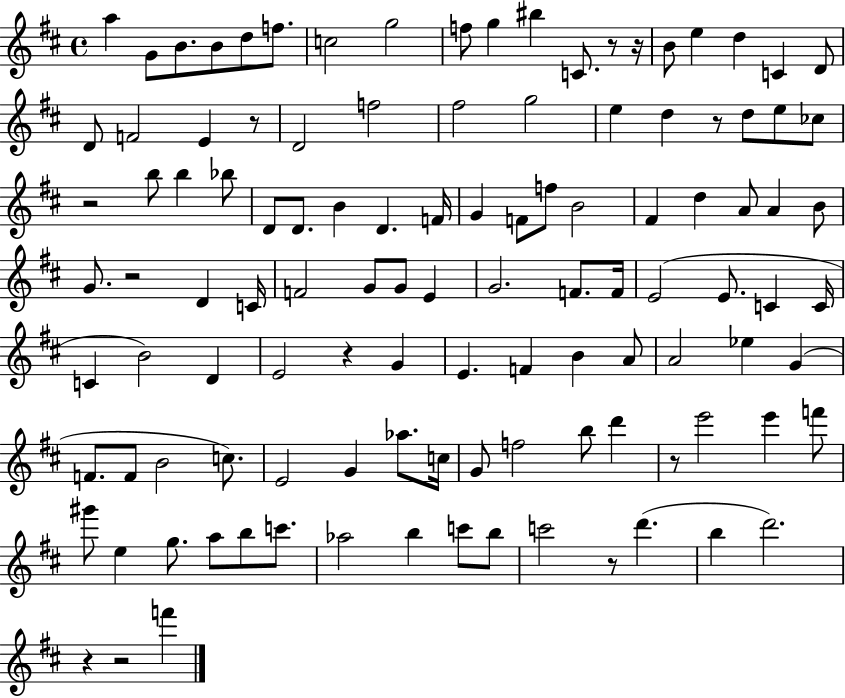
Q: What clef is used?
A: treble